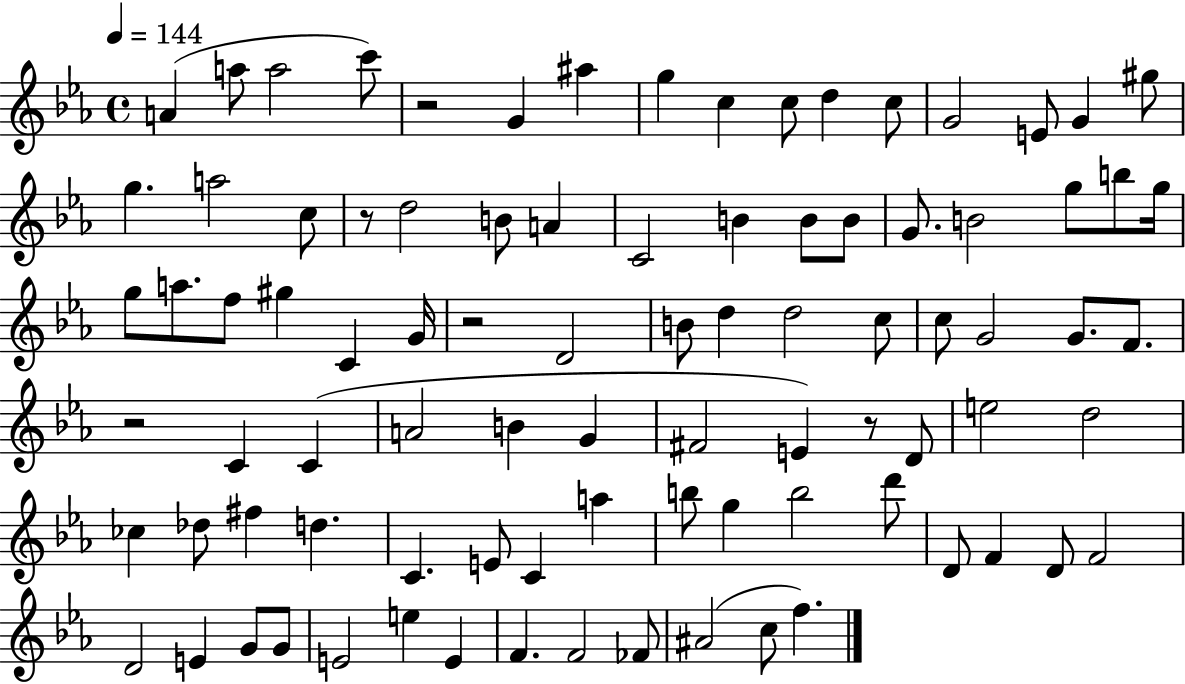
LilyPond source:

{
  \clef treble
  \time 4/4
  \defaultTimeSignature
  \key ees \major
  \tempo 4 = 144
  a'4( a''8 a''2 c'''8) | r2 g'4 ais''4 | g''4 c''4 c''8 d''4 c''8 | g'2 e'8 g'4 gis''8 | \break g''4. a''2 c''8 | r8 d''2 b'8 a'4 | c'2 b'4 b'8 b'8 | g'8. b'2 g''8 b''8 g''16 | \break g''8 a''8. f''8 gis''4 c'4 g'16 | r2 d'2 | b'8 d''4 d''2 c''8 | c''8 g'2 g'8. f'8. | \break r2 c'4 c'4( | a'2 b'4 g'4 | fis'2 e'4) r8 d'8 | e''2 d''2 | \break ces''4 des''8 fis''4 d''4. | c'4. e'8 c'4 a''4 | b''8 g''4 b''2 d'''8 | d'8 f'4 d'8 f'2 | \break d'2 e'4 g'8 g'8 | e'2 e''4 e'4 | f'4. f'2 fes'8 | ais'2( c''8 f''4.) | \break \bar "|."
}